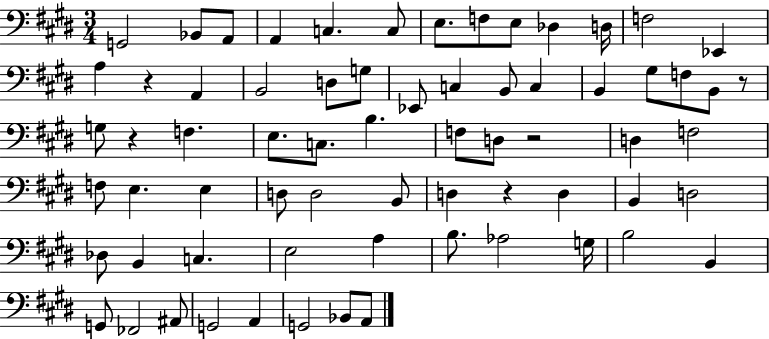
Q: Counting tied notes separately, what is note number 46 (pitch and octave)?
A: Db3